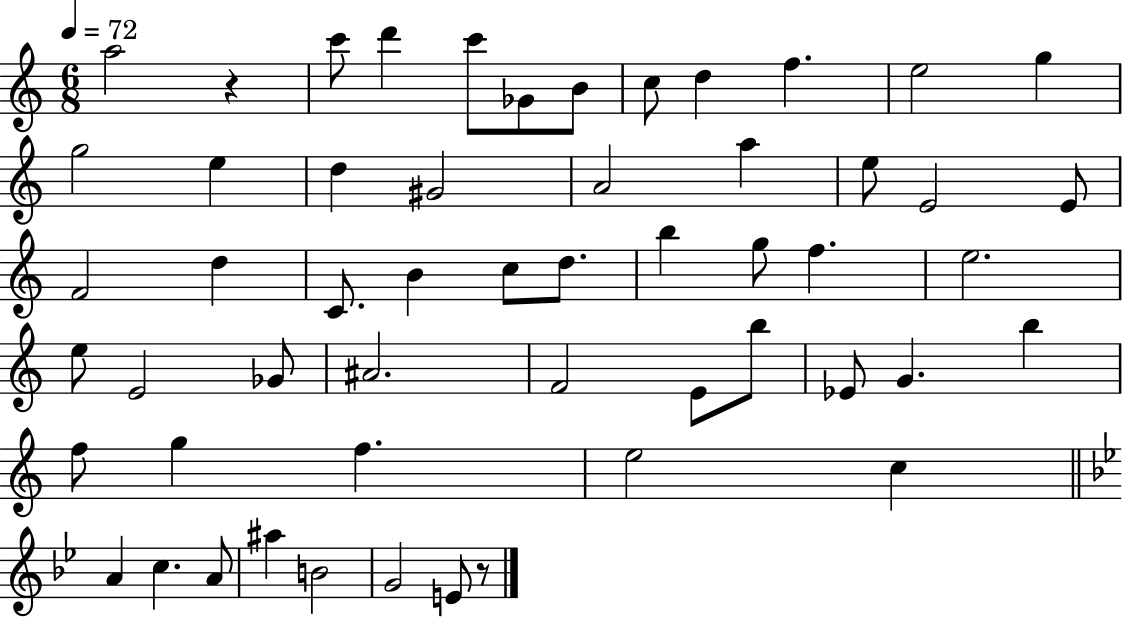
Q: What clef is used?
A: treble